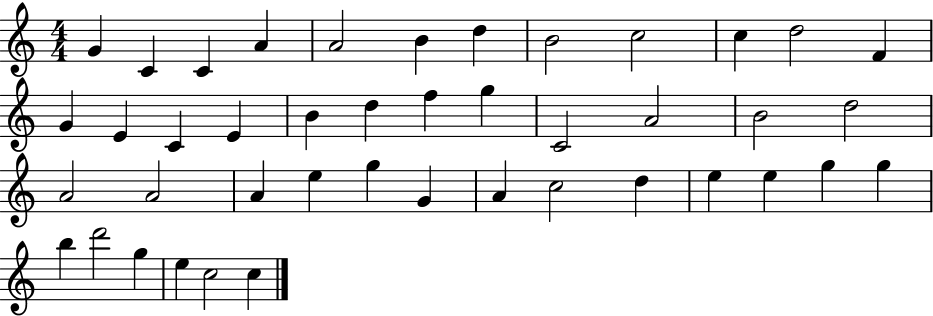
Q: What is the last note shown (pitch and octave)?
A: C5